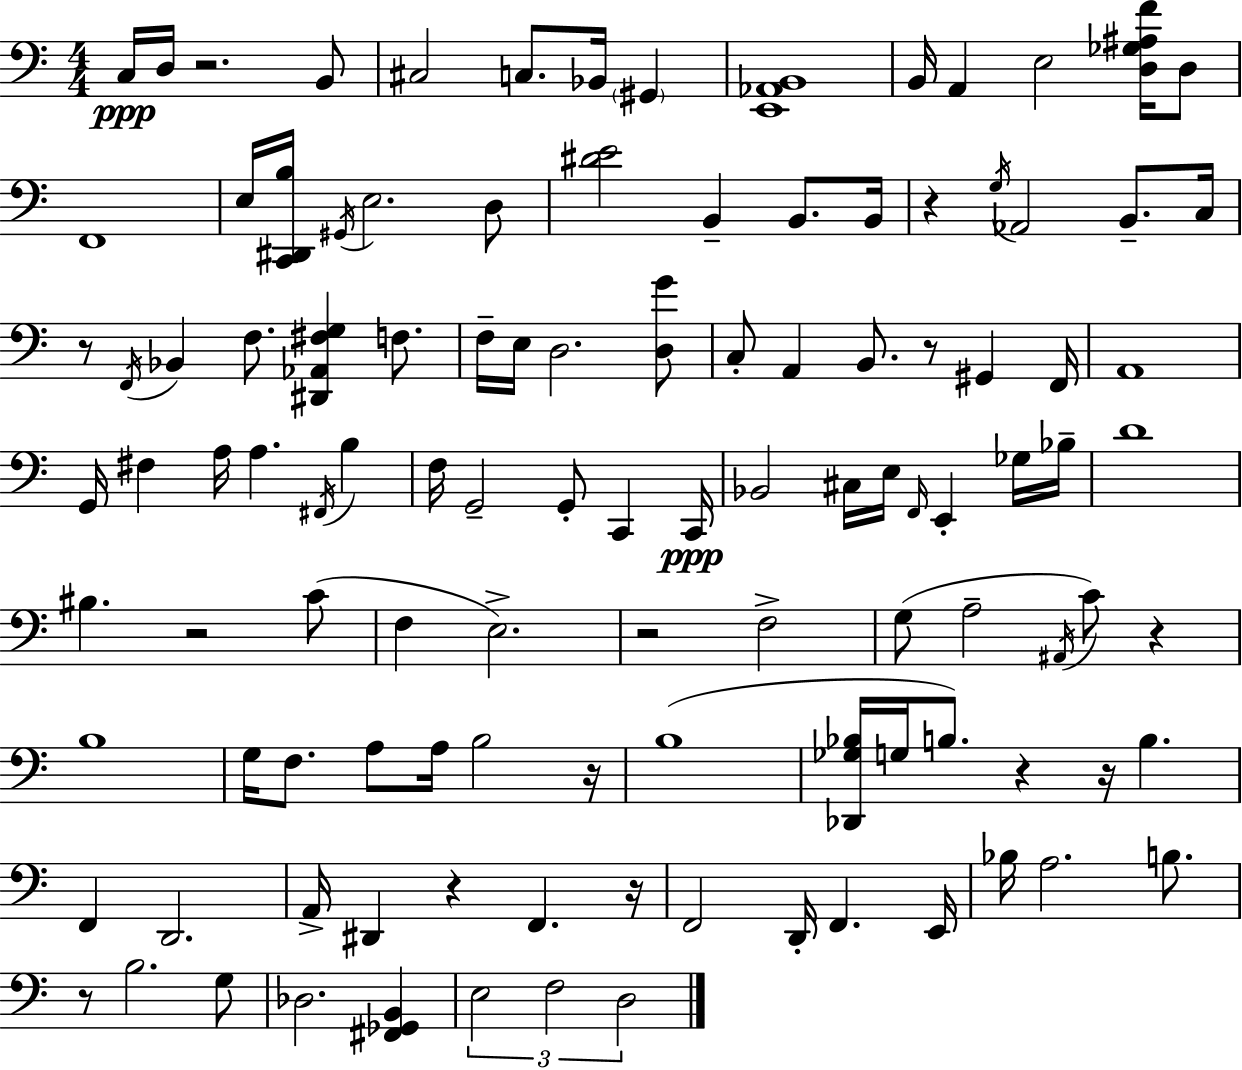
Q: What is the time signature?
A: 4/4